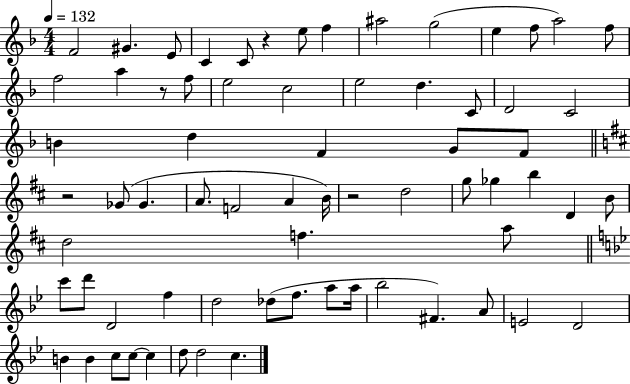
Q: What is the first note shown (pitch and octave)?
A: F4